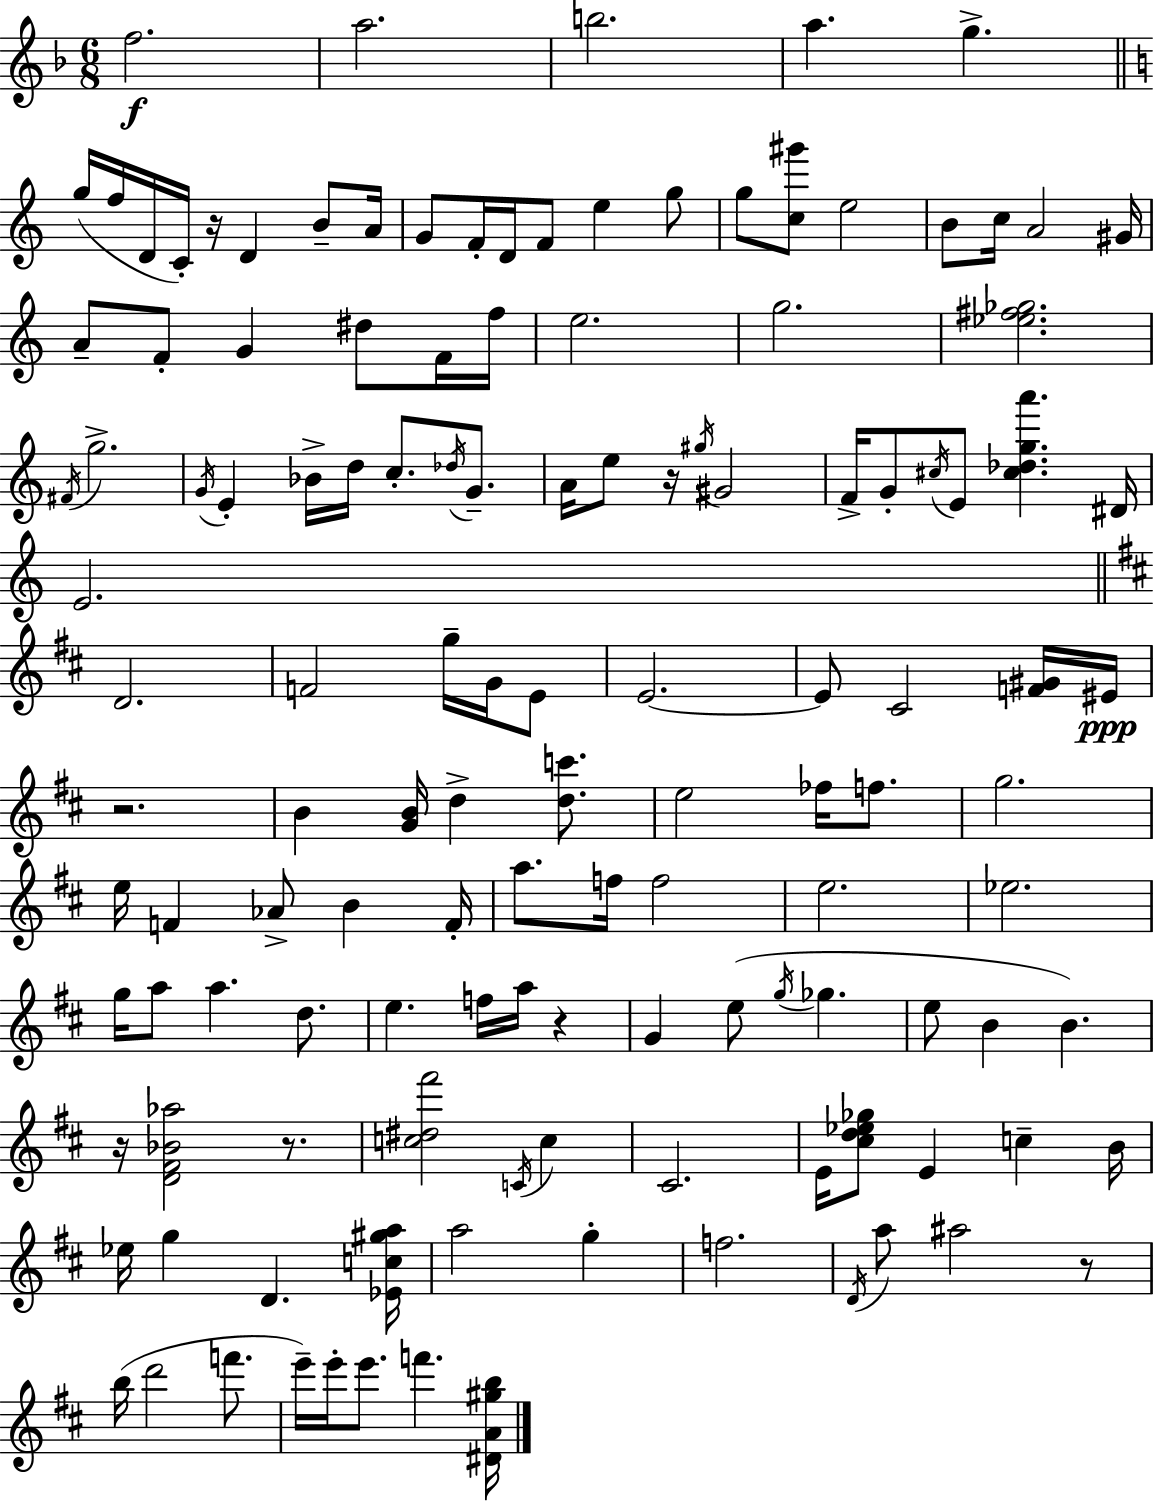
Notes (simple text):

F5/h. A5/h. B5/h. A5/q. G5/q. G5/s F5/s D4/s C4/s R/s D4/q B4/e A4/s G4/e F4/s D4/s F4/e E5/q G5/e G5/e [C5,G#6]/e E5/h B4/e C5/s A4/h G#4/s A4/e F4/e G4/q D#5/e F4/s F5/s E5/h. G5/h. [Eb5,F#5,Gb5]/h. {F#4/s} G5/h. {G4/s} E4/q Bb4/s D5/s C5/e. {Db5/s} G4/e. A4/s E5/e R/s {G#5/s} G#4/h F4/s G4/e {C#5/s} E4/e [C#5,Db5,G5,A6]/q. D#4/s E4/h. D4/h. F4/h G5/s G4/s E4/e E4/h. E4/e C#4/h [F4,G#4]/s E#4/s R/h. B4/q [G4,B4]/s D5/q [D5,C6]/e. E5/h Fb5/s F5/e. G5/h. E5/s F4/q Ab4/e B4/q F4/s A5/e. F5/s F5/h E5/h. Eb5/h. G5/s A5/e A5/q. D5/e. E5/q. F5/s A5/s R/q G4/q E5/e {G5/s} Gb5/q. E5/e B4/q B4/q. R/s [D4,F#4,Bb4,Ab5]/h R/e. [C5,D#5,F#6]/h {C4/s} C5/q C#4/h. E4/s [C#5,D5,Eb5,Gb5]/e E4/q C5/q B4/s Eb5/s G5/q D4/q. [Eb4,C5,G#5,A5]/s A5/h G5/q F5/h. {D4/s} A5/e A#5/h R/e B5/s D6/h F6/e. E6/s E6/s E6/e. F6/q. [D#4,A4,G#5,B5]/s